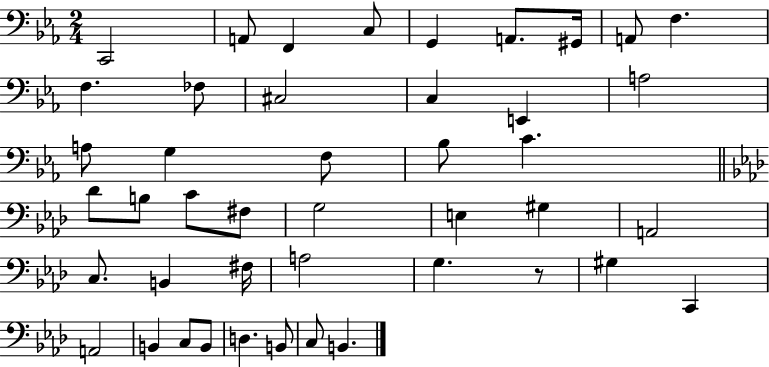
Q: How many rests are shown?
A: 1